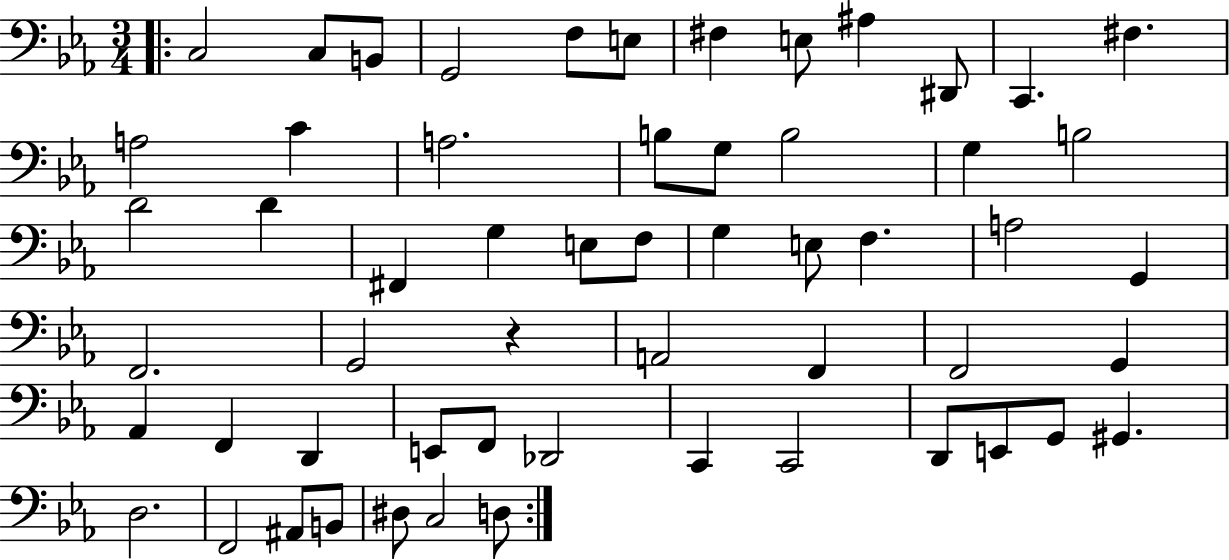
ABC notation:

X:1
T:
M:3/4
L:1/8
K:Eb clef=bass
|: C,4 C, =B,, | G,,4 F, =E, | ^F,2 =E, ^A,2 ^D,, | C,,3 ^F,3 |
=A,4 C2 | =A,6 | =B, G, =B,4 | G,2 =B,4 |
D4 D2 | ^F,,2 G,2 =E, =F, | G,2 =E, F,3 | =A,4 G,,2 |
F,,6 | G,,4 z2 | =A,,4 F,,2 | F,,4 G,,2 |
A,,2 F,,2 D,,2 | =E,, F,, _D,,4 | C,,2 C,,4 | D,, =E,, G,, ^G,,3 |
D,6 | F,,4 ^A,, =B,, | ^D, C,4 =D, :|